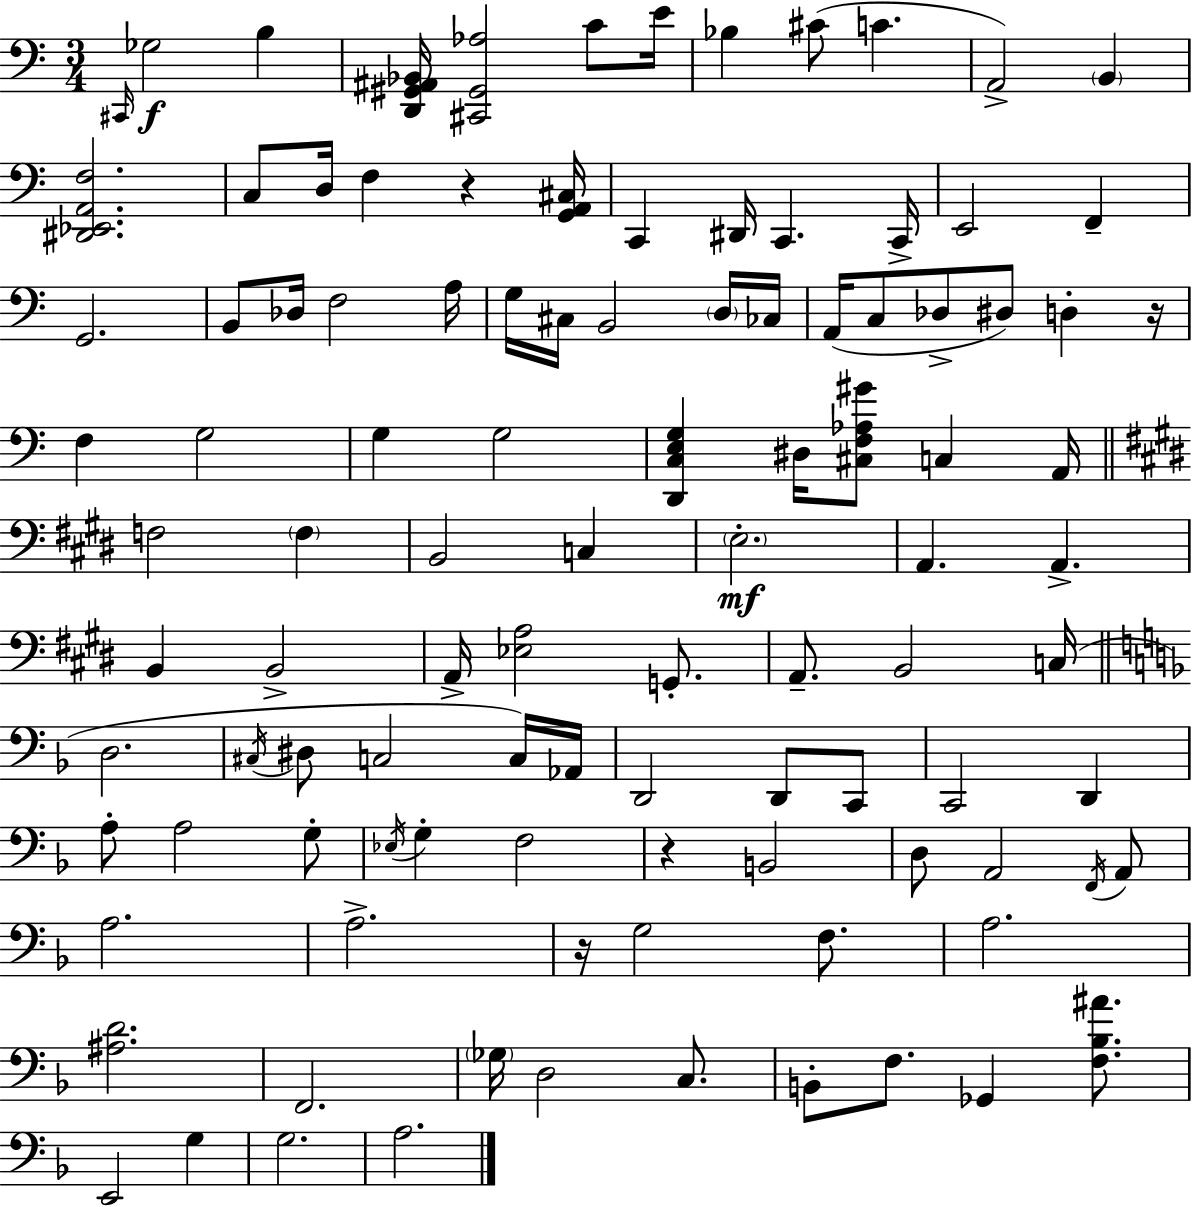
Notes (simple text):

{C#2/s} Gb3/h B3/q [D2,G#2,A#2,Bb2]/s [C#2,G#2,Ab3]/h C4/e E4/s Bb3/q C#4/e C4/q. A2/h B2/q [D#2,Eb2,A2,F3]/h. C3/e D3/s F3/q R/q [G2,A2,C#3]/s C2/q D#2/s C2/q. C2/s E2/h F2/q G2/h. B2/e Db3/s F3/h A3/s G3/s C#3/s B2/h D3/s Cb3/s A2/s C3/e Db3/e D#3/e D3/q R/s F3/q G3/h G3/q G3/h [D2,C3,E3,G3]/q D#3/s [C#3,F3,Ab3,G#4]/e C3/q A2/s F3/h F3/q B2/h C3/q E3/h. A2/q. A2/q. B2/q B2/h A2/s [Eb3,A3]/h G2/e. A2/e. B2/h C3/s D3/h. {C#3/s} D#3/e C3/h C3/s Ab2/s D2/h D2/e C2/e C2/h D2/q A3/e A3/h G3/e {Eb3/s} G3/q F3/h R/q B2/h D3/e A2/h {F2/s} A2/e A3/h. A3/h. R/s G3/h F3/e. A3/h. [A#3,D4]/h. F2/h. Gb3/s D3/h C3/e. B2/e F3/e. Gb2/q [F3,Bb3,A#4]/e. E2/h G3/q G3/h. A3/h.